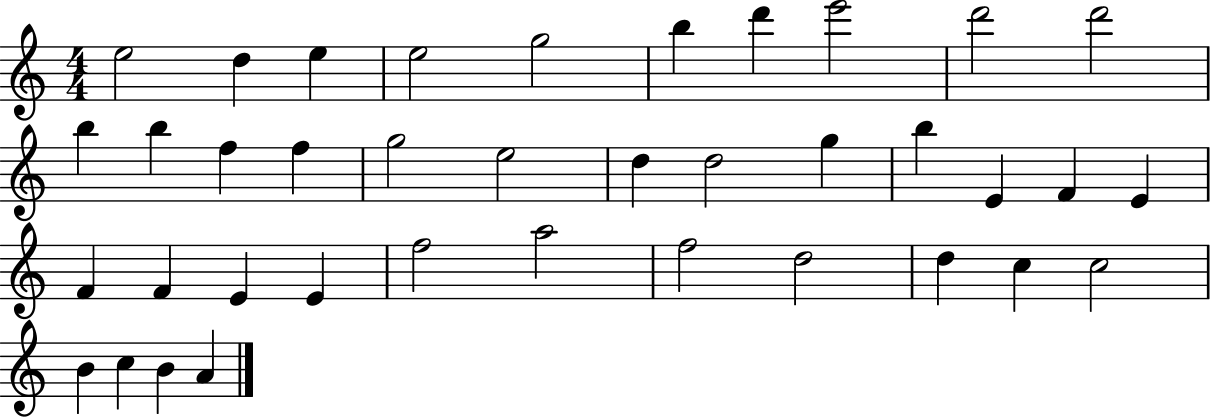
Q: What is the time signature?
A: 4/4